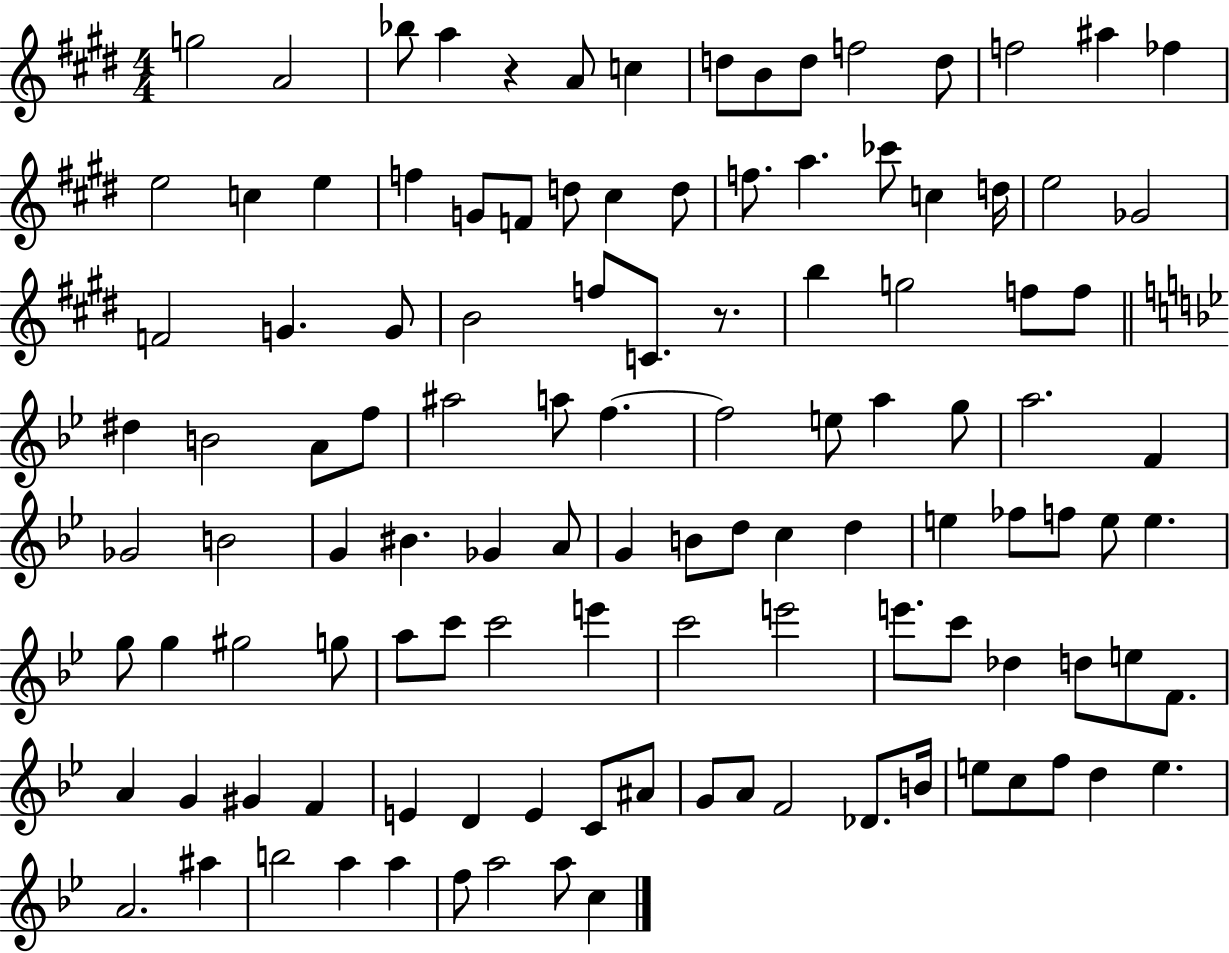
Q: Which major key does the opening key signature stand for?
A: E major